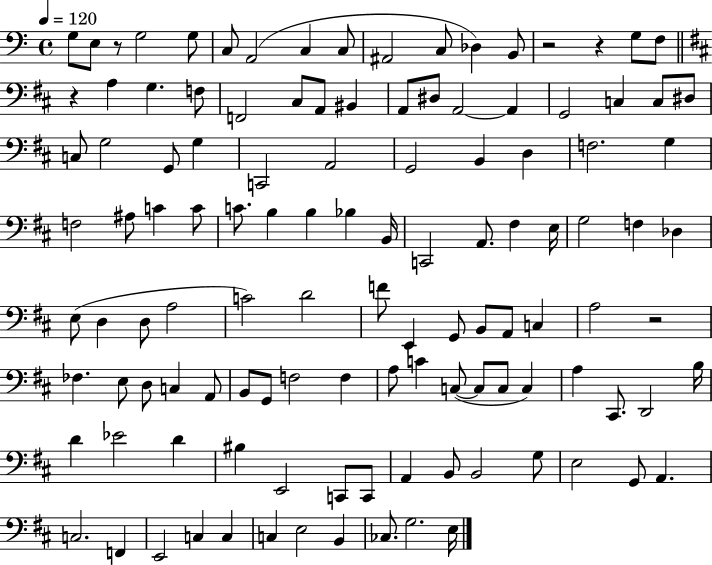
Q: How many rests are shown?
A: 5